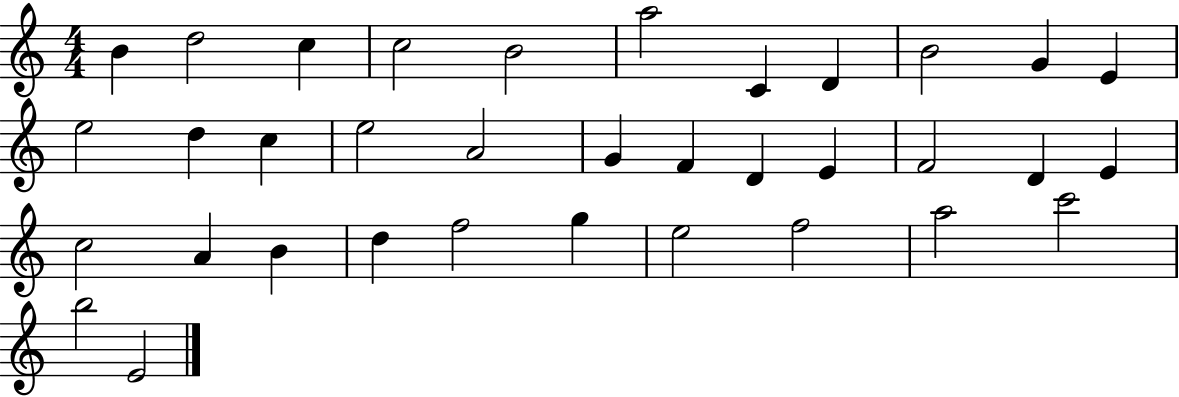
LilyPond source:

{
  \clef treble
  \numericTimeSignature
  \time 4/4
  \key c \major
  b'4 d''2 c''4 | c''2 b'2 | a''2 c'4 d'4 | b'2 g'4 e'4 | \break e''2 d''4 c''4 | e''2 a'2 | g'4 f'4 d'4 e'4 | f'2 d'4 e'4 | \break c''2 a'4 b'4 | d''4 f''2 g''4 | e''2 f''2 | a''2 c'''2 | \break b''2 e'2 | \bar "|."
}